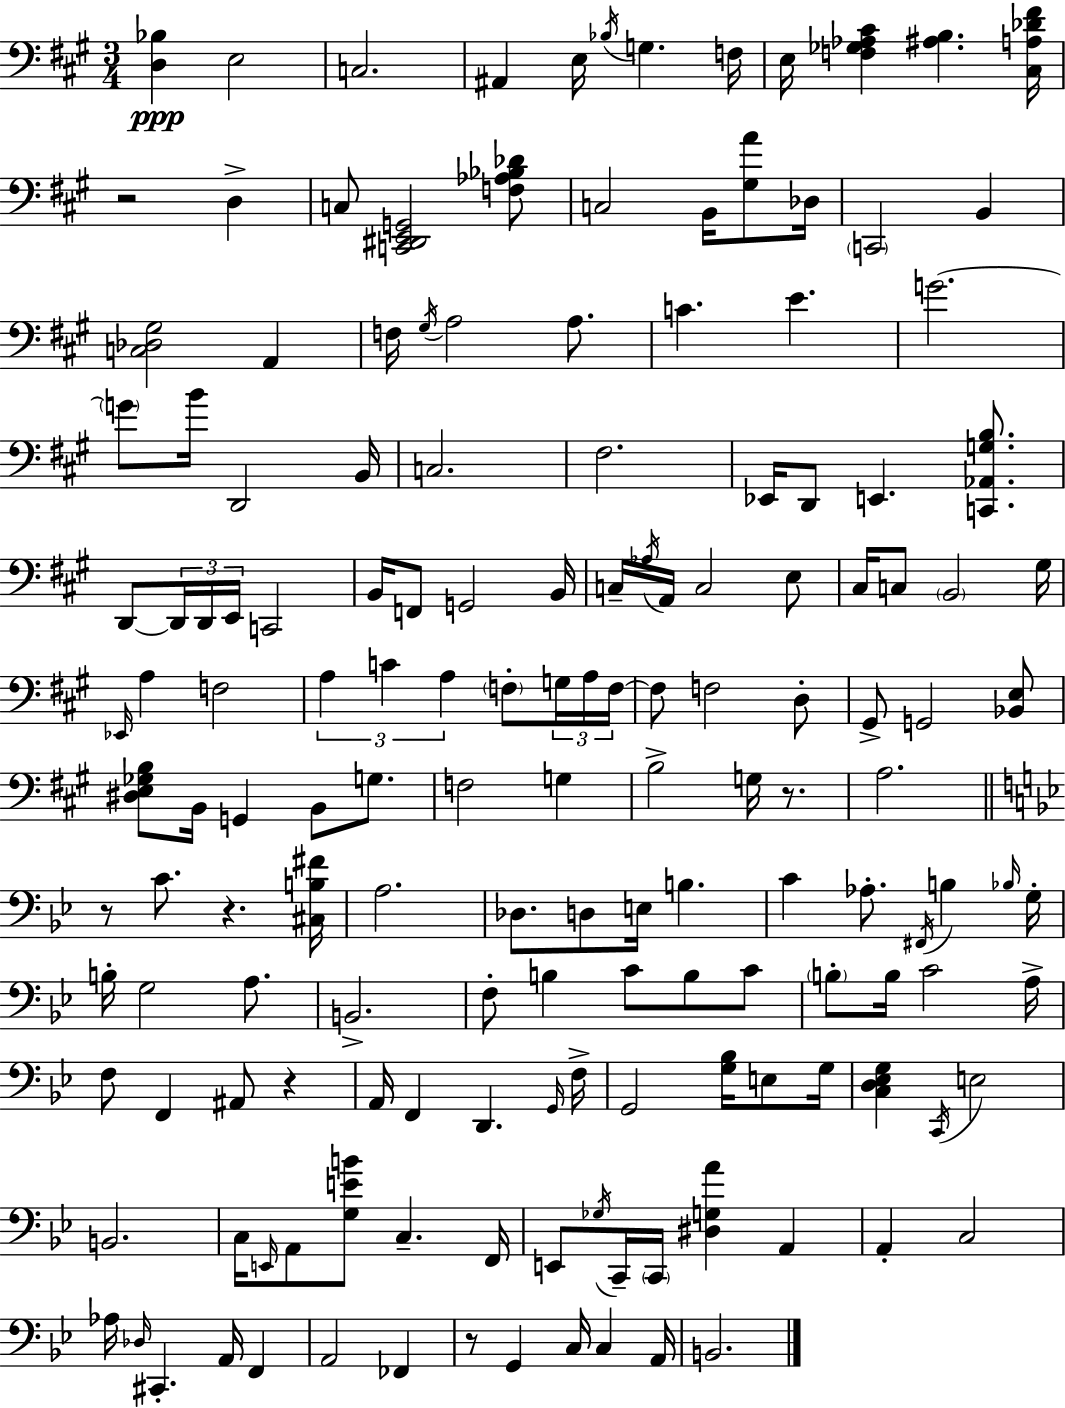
[D3,Bb3]/q E3/h C3/h. A#2/q E3/s {Bb3/s} G3/q. F3/s E3/s [F3,Gb3,Ab3,C#4]/q [A#3,B3]/q. [C#3,A3,Db4,F#4]/s R/h D3/q C3/e [C2,D#2,E2,G2]/h [F3,Ab3,Bb3,Db4]/e C3/h B2/s [G#3,A4]/e Db3/s C2/h B2/q [C3,Db3,G#3]/h A2/q F3/s {G#3/s} A3/h A3/e. C4/q. E4/q. G4/h. G4/e B4/s D2/h B2/s C3/h. F#3/h. Eb2/s D2/e E2/q. [C2,Ab2,G3,B3]/e. D2/e 3(D2/s D2/s E2/s) C2/h B2/s F2/e G2/h B2/s C3/s {Ab3/s} A2/s C3/h E3/e C#3/s C3/e B2/h G#3/s {Eb2/s} A3/q F3/h 3(A3/q C4/q A3/q) F3/e 3(G3/s A3/s F3/s) F3/e F3/h D3/e G#2/e G2/h [Bb2,E3]/e [D#3,E3,Gb3,B3]/e B2/s G2/q B2/e G3/e. F3/h G3/q B3/h G3/s R/e. A3/h. R/e C4/e. R/q. [C#3,B3,F#4]/s A3/h. Db3/e. D3/e E3/s B3/q. C4/q Ab3/e. {F#2/s} B3/q {Bb3/s} G3/s B3/s G3/h A3/e. B2/h. F3/e B3/q C4/e B3/e C4/e B3/e B3/s C4/h A3/s F3/e F2/q A#2/e R/q A2/s F2/q D2/q. {G2/s} F3/s G2/h [G3,Bb3]/s E3/e G3/s [C3,D3,Eb3,G3]/q {C2/s} E3/h B2/h. C3/s {E2/s} A2/e [G3,E4,B4]/e C3/q. F2/s E2/e {Gb3/s} C2/s C2/s [D#3,G3,A4]/q A2/q A2/q C3/h Ab3/s {Db3/s} C#2/q. A2/s F2/q A2/h Fb2/q R/e G2/q C3/s C3/q A2/s B2/h.